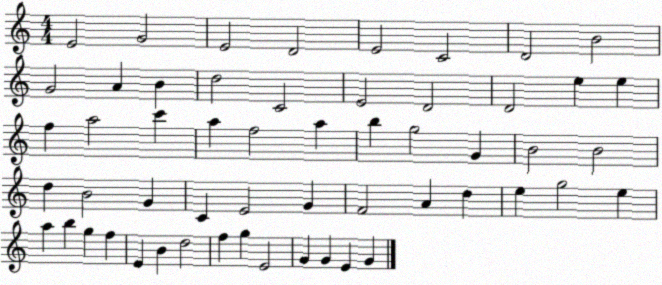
X:1
T:
M:4/4
L:1/8
K:C
E4 G4 | E4 D4 | E4 C4 | D4 B4 |
G4 A2 B2 | d4 C4 | E4 D4 | D4 e2 e2 |
f2 a4 c'2 | a2 f4 a2 | b2 g4 G2 | B4 B4 |
d2 B4 G2 | C2 E4 G2 | F4 A2 d2 | e2 g4 e2 |
a2 b2 g2 f2 | E2 B2 d4 | f2 g2 E4 | G2 G2 E2 G2 |]